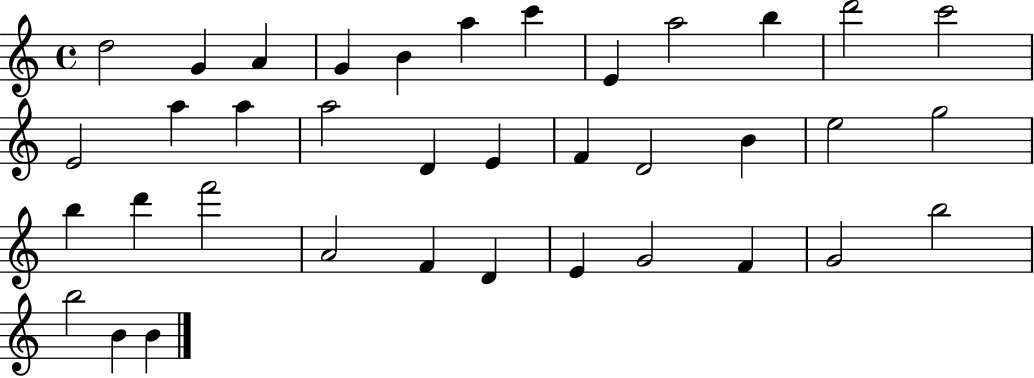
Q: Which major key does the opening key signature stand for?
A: C major